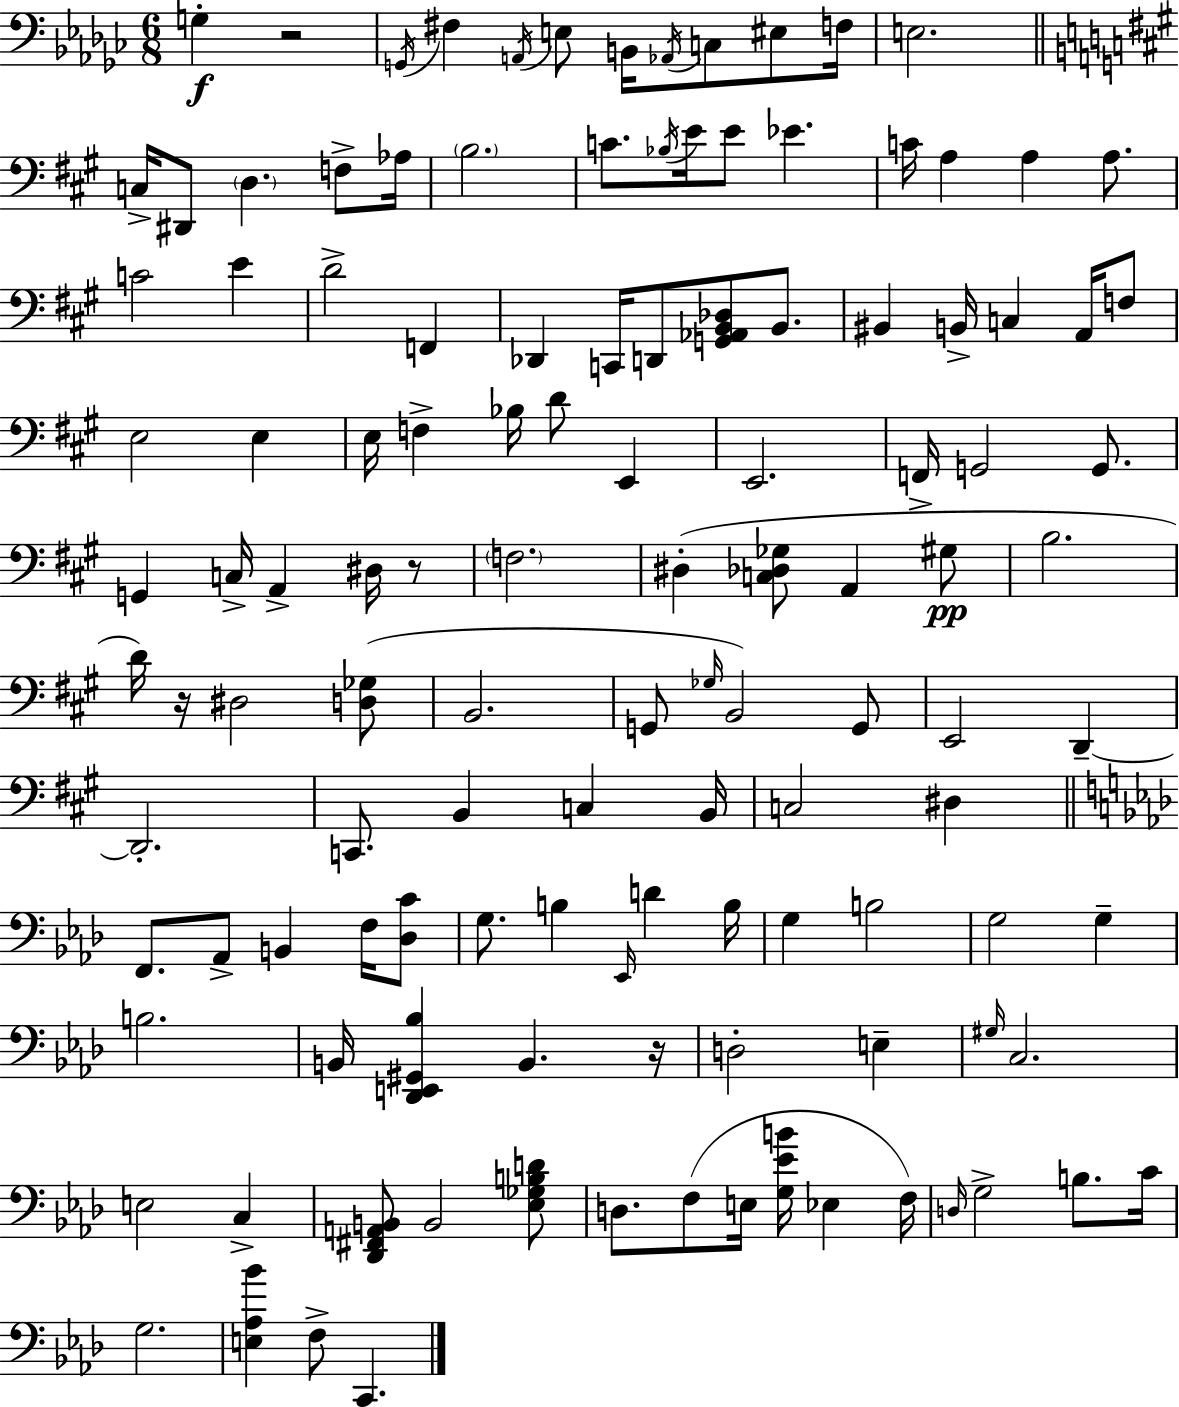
{
  \clef bass
  \numericTimeSignature
  \time 6/8
  \key ees \minor
  g4-.\f r2 | \acciaccatura { g,16 } fis4 \acciaccatura { a,16 } e8 b,16 \acciaccatura { aes,16 } c8 eis8 f16 | e2. | \bar "||" \break \key a \major c16-> dis,8 \parenthesize d4. f8-> aes16 | \parenthesize b2. | c'8. \acciaccatura { bes16 } e'16 e'8 ees'4. | c'16 a4 a4 a8. | \break c'2 e'4 | d'2-> f,4 | des,4 c,16 d,8 <g, aes, b, des>8 b,8. | bis,4 b,16-> c4 a,16 f8 | \break e2 e4 | e16 f4-> bes16 d'8 e,4 | e,2. | f,16-> g,2 g,8. | \break g,4 c16-> a,4-> dis16 r8 | \parenthesize f2. | dis4-.( <c des ges>8 a,4 gis8\pp | b2. | \break d'16) r16 dis2 <d ges>8( | b,2. | g,8 \grace { ges16 }) b,2 g,8 | e,2 d,4--~ | \break d,2.-. | c,8. b,4 c4 b,16 | c2 dis4 | \bar "||" \break \key aes \major f,8. aes,8-> b,4 f16 <des c'>8 | g8. b4 \grace { ees,16 } d'4 b16 | g4 b2 | g2 g4-- | \break b2. | b,16 <des, e, gis, bes>4 b,4. r16 | d2-. e4-- | \grace { gis16 } c2. | \break e2 c4-> | <des, fis, a, b,>8 b,2 <ees ges b d'>8 | d8. f8( e16 <g ees' b'>16 ees4 f16) | \grace { d16 } g2-> b8. c'16 | \break g2. | <e aes bes'>4 f8-> c,4. | \bar "|."
}